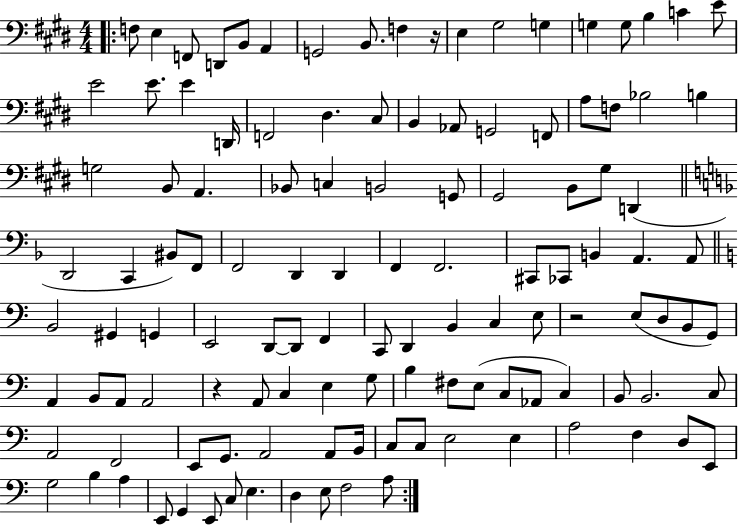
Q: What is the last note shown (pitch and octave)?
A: A3